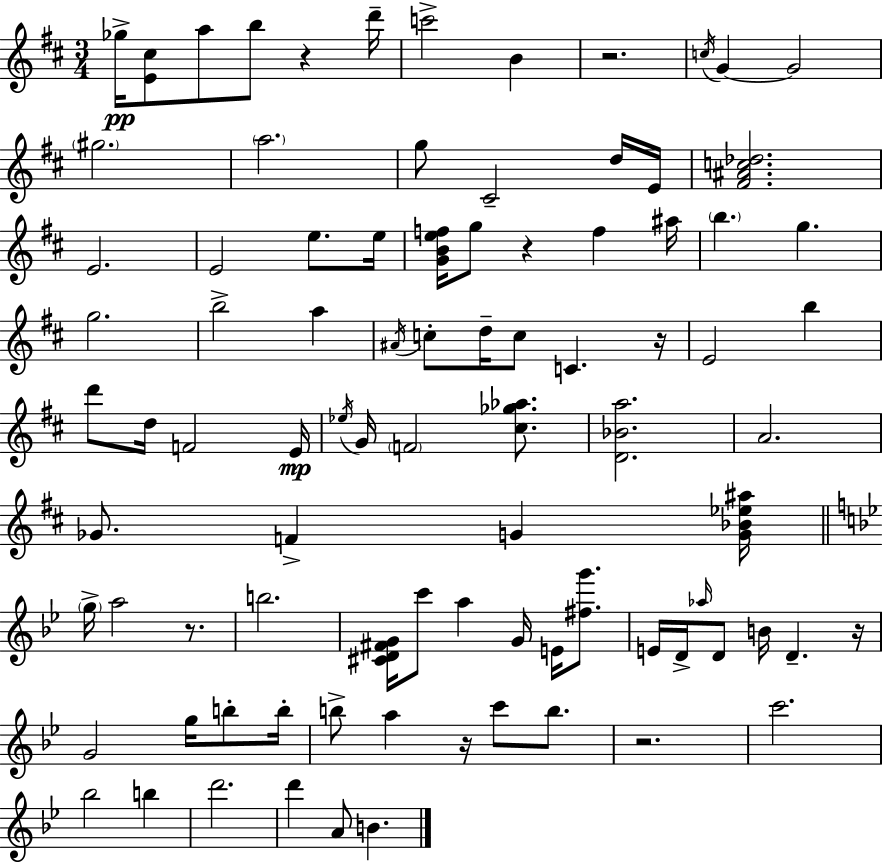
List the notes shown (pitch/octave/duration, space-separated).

Gb5/s [E4,C#5]/e A5/e B5/e R/q D6/s C6/h B4/q R/h. {C5/s} G4/q G4/h G#5/h. A5/h. G5/e C#4/h D5/s E4/s [F#4,A#4,C5,Db5]/h. E4/h. E4/h E5/e. E5/s [G4,B4,E5,F5]/s G5/e R/q F5/q A#5/s B5/q. G5/q. G5/h. B5/h A5/q {A#4/s} C5/e D5/s C5/e C4/q. R/s E4/h B5/q D6/e D5/s F4/h E4/s {Eb5/s} G4/s F4/h [C#5,Gb5,Ab5]/e. [D4,Bb4,A5]/h. A4/h. Gb4/e. F4/q G4/q [G4,Bb4,Eb5,A#5]/s G5/s A5/h R/e. B5/h. [C#4,D4,F#4,G4]/s C6/e A5/q G4/s E4/s [F#5,G6]/e. E4/s D4/s {Ab5/s} D4/e B4/s D4/q. R/s G4/h G5/s B5/e B5/s B5/e A5/q R/s C6/e B5/e. R/h. C6/h. Bb5/h B5/q D6/h. D6/q A4/e B4/q.